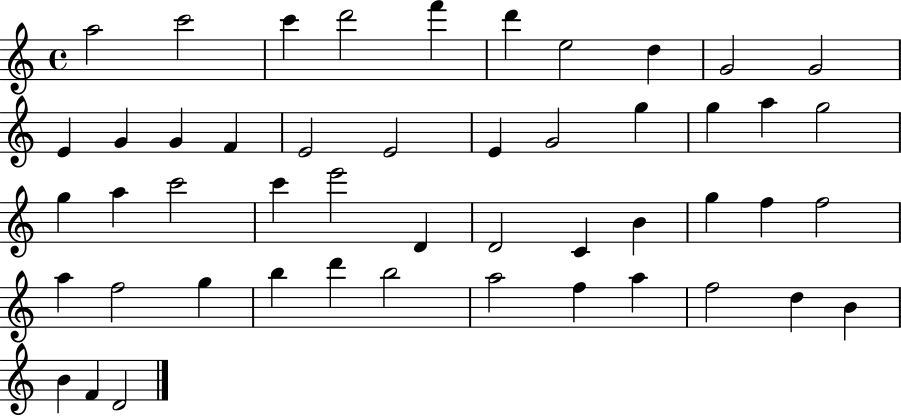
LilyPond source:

{
  \clef treble
  \time 4/4
  \defaultTimeSignature
  \key c \major
  a''2 c'''2 | c'''4 d'''2 f'''4 | d'''4 e''2 d''4 | g'2 g'2 | \break e'4 g'4 g'4 f'4 | e'2 e'2 | e'4 g'2 g''4 | g''4 a''4 g''2 | \break g''4 a''4 c'''2 | c'''4 e'''2 d'4 | d'2 c'4 b'4 | g''4 f''4 f''2 | \break a''4 f''2 g''4 | b''4 d'''4 b''2 | a''2 f''4 a''4 | f''2 d''4 b'4 | \break b'4 f'4 d'2 | \bar "|."
}